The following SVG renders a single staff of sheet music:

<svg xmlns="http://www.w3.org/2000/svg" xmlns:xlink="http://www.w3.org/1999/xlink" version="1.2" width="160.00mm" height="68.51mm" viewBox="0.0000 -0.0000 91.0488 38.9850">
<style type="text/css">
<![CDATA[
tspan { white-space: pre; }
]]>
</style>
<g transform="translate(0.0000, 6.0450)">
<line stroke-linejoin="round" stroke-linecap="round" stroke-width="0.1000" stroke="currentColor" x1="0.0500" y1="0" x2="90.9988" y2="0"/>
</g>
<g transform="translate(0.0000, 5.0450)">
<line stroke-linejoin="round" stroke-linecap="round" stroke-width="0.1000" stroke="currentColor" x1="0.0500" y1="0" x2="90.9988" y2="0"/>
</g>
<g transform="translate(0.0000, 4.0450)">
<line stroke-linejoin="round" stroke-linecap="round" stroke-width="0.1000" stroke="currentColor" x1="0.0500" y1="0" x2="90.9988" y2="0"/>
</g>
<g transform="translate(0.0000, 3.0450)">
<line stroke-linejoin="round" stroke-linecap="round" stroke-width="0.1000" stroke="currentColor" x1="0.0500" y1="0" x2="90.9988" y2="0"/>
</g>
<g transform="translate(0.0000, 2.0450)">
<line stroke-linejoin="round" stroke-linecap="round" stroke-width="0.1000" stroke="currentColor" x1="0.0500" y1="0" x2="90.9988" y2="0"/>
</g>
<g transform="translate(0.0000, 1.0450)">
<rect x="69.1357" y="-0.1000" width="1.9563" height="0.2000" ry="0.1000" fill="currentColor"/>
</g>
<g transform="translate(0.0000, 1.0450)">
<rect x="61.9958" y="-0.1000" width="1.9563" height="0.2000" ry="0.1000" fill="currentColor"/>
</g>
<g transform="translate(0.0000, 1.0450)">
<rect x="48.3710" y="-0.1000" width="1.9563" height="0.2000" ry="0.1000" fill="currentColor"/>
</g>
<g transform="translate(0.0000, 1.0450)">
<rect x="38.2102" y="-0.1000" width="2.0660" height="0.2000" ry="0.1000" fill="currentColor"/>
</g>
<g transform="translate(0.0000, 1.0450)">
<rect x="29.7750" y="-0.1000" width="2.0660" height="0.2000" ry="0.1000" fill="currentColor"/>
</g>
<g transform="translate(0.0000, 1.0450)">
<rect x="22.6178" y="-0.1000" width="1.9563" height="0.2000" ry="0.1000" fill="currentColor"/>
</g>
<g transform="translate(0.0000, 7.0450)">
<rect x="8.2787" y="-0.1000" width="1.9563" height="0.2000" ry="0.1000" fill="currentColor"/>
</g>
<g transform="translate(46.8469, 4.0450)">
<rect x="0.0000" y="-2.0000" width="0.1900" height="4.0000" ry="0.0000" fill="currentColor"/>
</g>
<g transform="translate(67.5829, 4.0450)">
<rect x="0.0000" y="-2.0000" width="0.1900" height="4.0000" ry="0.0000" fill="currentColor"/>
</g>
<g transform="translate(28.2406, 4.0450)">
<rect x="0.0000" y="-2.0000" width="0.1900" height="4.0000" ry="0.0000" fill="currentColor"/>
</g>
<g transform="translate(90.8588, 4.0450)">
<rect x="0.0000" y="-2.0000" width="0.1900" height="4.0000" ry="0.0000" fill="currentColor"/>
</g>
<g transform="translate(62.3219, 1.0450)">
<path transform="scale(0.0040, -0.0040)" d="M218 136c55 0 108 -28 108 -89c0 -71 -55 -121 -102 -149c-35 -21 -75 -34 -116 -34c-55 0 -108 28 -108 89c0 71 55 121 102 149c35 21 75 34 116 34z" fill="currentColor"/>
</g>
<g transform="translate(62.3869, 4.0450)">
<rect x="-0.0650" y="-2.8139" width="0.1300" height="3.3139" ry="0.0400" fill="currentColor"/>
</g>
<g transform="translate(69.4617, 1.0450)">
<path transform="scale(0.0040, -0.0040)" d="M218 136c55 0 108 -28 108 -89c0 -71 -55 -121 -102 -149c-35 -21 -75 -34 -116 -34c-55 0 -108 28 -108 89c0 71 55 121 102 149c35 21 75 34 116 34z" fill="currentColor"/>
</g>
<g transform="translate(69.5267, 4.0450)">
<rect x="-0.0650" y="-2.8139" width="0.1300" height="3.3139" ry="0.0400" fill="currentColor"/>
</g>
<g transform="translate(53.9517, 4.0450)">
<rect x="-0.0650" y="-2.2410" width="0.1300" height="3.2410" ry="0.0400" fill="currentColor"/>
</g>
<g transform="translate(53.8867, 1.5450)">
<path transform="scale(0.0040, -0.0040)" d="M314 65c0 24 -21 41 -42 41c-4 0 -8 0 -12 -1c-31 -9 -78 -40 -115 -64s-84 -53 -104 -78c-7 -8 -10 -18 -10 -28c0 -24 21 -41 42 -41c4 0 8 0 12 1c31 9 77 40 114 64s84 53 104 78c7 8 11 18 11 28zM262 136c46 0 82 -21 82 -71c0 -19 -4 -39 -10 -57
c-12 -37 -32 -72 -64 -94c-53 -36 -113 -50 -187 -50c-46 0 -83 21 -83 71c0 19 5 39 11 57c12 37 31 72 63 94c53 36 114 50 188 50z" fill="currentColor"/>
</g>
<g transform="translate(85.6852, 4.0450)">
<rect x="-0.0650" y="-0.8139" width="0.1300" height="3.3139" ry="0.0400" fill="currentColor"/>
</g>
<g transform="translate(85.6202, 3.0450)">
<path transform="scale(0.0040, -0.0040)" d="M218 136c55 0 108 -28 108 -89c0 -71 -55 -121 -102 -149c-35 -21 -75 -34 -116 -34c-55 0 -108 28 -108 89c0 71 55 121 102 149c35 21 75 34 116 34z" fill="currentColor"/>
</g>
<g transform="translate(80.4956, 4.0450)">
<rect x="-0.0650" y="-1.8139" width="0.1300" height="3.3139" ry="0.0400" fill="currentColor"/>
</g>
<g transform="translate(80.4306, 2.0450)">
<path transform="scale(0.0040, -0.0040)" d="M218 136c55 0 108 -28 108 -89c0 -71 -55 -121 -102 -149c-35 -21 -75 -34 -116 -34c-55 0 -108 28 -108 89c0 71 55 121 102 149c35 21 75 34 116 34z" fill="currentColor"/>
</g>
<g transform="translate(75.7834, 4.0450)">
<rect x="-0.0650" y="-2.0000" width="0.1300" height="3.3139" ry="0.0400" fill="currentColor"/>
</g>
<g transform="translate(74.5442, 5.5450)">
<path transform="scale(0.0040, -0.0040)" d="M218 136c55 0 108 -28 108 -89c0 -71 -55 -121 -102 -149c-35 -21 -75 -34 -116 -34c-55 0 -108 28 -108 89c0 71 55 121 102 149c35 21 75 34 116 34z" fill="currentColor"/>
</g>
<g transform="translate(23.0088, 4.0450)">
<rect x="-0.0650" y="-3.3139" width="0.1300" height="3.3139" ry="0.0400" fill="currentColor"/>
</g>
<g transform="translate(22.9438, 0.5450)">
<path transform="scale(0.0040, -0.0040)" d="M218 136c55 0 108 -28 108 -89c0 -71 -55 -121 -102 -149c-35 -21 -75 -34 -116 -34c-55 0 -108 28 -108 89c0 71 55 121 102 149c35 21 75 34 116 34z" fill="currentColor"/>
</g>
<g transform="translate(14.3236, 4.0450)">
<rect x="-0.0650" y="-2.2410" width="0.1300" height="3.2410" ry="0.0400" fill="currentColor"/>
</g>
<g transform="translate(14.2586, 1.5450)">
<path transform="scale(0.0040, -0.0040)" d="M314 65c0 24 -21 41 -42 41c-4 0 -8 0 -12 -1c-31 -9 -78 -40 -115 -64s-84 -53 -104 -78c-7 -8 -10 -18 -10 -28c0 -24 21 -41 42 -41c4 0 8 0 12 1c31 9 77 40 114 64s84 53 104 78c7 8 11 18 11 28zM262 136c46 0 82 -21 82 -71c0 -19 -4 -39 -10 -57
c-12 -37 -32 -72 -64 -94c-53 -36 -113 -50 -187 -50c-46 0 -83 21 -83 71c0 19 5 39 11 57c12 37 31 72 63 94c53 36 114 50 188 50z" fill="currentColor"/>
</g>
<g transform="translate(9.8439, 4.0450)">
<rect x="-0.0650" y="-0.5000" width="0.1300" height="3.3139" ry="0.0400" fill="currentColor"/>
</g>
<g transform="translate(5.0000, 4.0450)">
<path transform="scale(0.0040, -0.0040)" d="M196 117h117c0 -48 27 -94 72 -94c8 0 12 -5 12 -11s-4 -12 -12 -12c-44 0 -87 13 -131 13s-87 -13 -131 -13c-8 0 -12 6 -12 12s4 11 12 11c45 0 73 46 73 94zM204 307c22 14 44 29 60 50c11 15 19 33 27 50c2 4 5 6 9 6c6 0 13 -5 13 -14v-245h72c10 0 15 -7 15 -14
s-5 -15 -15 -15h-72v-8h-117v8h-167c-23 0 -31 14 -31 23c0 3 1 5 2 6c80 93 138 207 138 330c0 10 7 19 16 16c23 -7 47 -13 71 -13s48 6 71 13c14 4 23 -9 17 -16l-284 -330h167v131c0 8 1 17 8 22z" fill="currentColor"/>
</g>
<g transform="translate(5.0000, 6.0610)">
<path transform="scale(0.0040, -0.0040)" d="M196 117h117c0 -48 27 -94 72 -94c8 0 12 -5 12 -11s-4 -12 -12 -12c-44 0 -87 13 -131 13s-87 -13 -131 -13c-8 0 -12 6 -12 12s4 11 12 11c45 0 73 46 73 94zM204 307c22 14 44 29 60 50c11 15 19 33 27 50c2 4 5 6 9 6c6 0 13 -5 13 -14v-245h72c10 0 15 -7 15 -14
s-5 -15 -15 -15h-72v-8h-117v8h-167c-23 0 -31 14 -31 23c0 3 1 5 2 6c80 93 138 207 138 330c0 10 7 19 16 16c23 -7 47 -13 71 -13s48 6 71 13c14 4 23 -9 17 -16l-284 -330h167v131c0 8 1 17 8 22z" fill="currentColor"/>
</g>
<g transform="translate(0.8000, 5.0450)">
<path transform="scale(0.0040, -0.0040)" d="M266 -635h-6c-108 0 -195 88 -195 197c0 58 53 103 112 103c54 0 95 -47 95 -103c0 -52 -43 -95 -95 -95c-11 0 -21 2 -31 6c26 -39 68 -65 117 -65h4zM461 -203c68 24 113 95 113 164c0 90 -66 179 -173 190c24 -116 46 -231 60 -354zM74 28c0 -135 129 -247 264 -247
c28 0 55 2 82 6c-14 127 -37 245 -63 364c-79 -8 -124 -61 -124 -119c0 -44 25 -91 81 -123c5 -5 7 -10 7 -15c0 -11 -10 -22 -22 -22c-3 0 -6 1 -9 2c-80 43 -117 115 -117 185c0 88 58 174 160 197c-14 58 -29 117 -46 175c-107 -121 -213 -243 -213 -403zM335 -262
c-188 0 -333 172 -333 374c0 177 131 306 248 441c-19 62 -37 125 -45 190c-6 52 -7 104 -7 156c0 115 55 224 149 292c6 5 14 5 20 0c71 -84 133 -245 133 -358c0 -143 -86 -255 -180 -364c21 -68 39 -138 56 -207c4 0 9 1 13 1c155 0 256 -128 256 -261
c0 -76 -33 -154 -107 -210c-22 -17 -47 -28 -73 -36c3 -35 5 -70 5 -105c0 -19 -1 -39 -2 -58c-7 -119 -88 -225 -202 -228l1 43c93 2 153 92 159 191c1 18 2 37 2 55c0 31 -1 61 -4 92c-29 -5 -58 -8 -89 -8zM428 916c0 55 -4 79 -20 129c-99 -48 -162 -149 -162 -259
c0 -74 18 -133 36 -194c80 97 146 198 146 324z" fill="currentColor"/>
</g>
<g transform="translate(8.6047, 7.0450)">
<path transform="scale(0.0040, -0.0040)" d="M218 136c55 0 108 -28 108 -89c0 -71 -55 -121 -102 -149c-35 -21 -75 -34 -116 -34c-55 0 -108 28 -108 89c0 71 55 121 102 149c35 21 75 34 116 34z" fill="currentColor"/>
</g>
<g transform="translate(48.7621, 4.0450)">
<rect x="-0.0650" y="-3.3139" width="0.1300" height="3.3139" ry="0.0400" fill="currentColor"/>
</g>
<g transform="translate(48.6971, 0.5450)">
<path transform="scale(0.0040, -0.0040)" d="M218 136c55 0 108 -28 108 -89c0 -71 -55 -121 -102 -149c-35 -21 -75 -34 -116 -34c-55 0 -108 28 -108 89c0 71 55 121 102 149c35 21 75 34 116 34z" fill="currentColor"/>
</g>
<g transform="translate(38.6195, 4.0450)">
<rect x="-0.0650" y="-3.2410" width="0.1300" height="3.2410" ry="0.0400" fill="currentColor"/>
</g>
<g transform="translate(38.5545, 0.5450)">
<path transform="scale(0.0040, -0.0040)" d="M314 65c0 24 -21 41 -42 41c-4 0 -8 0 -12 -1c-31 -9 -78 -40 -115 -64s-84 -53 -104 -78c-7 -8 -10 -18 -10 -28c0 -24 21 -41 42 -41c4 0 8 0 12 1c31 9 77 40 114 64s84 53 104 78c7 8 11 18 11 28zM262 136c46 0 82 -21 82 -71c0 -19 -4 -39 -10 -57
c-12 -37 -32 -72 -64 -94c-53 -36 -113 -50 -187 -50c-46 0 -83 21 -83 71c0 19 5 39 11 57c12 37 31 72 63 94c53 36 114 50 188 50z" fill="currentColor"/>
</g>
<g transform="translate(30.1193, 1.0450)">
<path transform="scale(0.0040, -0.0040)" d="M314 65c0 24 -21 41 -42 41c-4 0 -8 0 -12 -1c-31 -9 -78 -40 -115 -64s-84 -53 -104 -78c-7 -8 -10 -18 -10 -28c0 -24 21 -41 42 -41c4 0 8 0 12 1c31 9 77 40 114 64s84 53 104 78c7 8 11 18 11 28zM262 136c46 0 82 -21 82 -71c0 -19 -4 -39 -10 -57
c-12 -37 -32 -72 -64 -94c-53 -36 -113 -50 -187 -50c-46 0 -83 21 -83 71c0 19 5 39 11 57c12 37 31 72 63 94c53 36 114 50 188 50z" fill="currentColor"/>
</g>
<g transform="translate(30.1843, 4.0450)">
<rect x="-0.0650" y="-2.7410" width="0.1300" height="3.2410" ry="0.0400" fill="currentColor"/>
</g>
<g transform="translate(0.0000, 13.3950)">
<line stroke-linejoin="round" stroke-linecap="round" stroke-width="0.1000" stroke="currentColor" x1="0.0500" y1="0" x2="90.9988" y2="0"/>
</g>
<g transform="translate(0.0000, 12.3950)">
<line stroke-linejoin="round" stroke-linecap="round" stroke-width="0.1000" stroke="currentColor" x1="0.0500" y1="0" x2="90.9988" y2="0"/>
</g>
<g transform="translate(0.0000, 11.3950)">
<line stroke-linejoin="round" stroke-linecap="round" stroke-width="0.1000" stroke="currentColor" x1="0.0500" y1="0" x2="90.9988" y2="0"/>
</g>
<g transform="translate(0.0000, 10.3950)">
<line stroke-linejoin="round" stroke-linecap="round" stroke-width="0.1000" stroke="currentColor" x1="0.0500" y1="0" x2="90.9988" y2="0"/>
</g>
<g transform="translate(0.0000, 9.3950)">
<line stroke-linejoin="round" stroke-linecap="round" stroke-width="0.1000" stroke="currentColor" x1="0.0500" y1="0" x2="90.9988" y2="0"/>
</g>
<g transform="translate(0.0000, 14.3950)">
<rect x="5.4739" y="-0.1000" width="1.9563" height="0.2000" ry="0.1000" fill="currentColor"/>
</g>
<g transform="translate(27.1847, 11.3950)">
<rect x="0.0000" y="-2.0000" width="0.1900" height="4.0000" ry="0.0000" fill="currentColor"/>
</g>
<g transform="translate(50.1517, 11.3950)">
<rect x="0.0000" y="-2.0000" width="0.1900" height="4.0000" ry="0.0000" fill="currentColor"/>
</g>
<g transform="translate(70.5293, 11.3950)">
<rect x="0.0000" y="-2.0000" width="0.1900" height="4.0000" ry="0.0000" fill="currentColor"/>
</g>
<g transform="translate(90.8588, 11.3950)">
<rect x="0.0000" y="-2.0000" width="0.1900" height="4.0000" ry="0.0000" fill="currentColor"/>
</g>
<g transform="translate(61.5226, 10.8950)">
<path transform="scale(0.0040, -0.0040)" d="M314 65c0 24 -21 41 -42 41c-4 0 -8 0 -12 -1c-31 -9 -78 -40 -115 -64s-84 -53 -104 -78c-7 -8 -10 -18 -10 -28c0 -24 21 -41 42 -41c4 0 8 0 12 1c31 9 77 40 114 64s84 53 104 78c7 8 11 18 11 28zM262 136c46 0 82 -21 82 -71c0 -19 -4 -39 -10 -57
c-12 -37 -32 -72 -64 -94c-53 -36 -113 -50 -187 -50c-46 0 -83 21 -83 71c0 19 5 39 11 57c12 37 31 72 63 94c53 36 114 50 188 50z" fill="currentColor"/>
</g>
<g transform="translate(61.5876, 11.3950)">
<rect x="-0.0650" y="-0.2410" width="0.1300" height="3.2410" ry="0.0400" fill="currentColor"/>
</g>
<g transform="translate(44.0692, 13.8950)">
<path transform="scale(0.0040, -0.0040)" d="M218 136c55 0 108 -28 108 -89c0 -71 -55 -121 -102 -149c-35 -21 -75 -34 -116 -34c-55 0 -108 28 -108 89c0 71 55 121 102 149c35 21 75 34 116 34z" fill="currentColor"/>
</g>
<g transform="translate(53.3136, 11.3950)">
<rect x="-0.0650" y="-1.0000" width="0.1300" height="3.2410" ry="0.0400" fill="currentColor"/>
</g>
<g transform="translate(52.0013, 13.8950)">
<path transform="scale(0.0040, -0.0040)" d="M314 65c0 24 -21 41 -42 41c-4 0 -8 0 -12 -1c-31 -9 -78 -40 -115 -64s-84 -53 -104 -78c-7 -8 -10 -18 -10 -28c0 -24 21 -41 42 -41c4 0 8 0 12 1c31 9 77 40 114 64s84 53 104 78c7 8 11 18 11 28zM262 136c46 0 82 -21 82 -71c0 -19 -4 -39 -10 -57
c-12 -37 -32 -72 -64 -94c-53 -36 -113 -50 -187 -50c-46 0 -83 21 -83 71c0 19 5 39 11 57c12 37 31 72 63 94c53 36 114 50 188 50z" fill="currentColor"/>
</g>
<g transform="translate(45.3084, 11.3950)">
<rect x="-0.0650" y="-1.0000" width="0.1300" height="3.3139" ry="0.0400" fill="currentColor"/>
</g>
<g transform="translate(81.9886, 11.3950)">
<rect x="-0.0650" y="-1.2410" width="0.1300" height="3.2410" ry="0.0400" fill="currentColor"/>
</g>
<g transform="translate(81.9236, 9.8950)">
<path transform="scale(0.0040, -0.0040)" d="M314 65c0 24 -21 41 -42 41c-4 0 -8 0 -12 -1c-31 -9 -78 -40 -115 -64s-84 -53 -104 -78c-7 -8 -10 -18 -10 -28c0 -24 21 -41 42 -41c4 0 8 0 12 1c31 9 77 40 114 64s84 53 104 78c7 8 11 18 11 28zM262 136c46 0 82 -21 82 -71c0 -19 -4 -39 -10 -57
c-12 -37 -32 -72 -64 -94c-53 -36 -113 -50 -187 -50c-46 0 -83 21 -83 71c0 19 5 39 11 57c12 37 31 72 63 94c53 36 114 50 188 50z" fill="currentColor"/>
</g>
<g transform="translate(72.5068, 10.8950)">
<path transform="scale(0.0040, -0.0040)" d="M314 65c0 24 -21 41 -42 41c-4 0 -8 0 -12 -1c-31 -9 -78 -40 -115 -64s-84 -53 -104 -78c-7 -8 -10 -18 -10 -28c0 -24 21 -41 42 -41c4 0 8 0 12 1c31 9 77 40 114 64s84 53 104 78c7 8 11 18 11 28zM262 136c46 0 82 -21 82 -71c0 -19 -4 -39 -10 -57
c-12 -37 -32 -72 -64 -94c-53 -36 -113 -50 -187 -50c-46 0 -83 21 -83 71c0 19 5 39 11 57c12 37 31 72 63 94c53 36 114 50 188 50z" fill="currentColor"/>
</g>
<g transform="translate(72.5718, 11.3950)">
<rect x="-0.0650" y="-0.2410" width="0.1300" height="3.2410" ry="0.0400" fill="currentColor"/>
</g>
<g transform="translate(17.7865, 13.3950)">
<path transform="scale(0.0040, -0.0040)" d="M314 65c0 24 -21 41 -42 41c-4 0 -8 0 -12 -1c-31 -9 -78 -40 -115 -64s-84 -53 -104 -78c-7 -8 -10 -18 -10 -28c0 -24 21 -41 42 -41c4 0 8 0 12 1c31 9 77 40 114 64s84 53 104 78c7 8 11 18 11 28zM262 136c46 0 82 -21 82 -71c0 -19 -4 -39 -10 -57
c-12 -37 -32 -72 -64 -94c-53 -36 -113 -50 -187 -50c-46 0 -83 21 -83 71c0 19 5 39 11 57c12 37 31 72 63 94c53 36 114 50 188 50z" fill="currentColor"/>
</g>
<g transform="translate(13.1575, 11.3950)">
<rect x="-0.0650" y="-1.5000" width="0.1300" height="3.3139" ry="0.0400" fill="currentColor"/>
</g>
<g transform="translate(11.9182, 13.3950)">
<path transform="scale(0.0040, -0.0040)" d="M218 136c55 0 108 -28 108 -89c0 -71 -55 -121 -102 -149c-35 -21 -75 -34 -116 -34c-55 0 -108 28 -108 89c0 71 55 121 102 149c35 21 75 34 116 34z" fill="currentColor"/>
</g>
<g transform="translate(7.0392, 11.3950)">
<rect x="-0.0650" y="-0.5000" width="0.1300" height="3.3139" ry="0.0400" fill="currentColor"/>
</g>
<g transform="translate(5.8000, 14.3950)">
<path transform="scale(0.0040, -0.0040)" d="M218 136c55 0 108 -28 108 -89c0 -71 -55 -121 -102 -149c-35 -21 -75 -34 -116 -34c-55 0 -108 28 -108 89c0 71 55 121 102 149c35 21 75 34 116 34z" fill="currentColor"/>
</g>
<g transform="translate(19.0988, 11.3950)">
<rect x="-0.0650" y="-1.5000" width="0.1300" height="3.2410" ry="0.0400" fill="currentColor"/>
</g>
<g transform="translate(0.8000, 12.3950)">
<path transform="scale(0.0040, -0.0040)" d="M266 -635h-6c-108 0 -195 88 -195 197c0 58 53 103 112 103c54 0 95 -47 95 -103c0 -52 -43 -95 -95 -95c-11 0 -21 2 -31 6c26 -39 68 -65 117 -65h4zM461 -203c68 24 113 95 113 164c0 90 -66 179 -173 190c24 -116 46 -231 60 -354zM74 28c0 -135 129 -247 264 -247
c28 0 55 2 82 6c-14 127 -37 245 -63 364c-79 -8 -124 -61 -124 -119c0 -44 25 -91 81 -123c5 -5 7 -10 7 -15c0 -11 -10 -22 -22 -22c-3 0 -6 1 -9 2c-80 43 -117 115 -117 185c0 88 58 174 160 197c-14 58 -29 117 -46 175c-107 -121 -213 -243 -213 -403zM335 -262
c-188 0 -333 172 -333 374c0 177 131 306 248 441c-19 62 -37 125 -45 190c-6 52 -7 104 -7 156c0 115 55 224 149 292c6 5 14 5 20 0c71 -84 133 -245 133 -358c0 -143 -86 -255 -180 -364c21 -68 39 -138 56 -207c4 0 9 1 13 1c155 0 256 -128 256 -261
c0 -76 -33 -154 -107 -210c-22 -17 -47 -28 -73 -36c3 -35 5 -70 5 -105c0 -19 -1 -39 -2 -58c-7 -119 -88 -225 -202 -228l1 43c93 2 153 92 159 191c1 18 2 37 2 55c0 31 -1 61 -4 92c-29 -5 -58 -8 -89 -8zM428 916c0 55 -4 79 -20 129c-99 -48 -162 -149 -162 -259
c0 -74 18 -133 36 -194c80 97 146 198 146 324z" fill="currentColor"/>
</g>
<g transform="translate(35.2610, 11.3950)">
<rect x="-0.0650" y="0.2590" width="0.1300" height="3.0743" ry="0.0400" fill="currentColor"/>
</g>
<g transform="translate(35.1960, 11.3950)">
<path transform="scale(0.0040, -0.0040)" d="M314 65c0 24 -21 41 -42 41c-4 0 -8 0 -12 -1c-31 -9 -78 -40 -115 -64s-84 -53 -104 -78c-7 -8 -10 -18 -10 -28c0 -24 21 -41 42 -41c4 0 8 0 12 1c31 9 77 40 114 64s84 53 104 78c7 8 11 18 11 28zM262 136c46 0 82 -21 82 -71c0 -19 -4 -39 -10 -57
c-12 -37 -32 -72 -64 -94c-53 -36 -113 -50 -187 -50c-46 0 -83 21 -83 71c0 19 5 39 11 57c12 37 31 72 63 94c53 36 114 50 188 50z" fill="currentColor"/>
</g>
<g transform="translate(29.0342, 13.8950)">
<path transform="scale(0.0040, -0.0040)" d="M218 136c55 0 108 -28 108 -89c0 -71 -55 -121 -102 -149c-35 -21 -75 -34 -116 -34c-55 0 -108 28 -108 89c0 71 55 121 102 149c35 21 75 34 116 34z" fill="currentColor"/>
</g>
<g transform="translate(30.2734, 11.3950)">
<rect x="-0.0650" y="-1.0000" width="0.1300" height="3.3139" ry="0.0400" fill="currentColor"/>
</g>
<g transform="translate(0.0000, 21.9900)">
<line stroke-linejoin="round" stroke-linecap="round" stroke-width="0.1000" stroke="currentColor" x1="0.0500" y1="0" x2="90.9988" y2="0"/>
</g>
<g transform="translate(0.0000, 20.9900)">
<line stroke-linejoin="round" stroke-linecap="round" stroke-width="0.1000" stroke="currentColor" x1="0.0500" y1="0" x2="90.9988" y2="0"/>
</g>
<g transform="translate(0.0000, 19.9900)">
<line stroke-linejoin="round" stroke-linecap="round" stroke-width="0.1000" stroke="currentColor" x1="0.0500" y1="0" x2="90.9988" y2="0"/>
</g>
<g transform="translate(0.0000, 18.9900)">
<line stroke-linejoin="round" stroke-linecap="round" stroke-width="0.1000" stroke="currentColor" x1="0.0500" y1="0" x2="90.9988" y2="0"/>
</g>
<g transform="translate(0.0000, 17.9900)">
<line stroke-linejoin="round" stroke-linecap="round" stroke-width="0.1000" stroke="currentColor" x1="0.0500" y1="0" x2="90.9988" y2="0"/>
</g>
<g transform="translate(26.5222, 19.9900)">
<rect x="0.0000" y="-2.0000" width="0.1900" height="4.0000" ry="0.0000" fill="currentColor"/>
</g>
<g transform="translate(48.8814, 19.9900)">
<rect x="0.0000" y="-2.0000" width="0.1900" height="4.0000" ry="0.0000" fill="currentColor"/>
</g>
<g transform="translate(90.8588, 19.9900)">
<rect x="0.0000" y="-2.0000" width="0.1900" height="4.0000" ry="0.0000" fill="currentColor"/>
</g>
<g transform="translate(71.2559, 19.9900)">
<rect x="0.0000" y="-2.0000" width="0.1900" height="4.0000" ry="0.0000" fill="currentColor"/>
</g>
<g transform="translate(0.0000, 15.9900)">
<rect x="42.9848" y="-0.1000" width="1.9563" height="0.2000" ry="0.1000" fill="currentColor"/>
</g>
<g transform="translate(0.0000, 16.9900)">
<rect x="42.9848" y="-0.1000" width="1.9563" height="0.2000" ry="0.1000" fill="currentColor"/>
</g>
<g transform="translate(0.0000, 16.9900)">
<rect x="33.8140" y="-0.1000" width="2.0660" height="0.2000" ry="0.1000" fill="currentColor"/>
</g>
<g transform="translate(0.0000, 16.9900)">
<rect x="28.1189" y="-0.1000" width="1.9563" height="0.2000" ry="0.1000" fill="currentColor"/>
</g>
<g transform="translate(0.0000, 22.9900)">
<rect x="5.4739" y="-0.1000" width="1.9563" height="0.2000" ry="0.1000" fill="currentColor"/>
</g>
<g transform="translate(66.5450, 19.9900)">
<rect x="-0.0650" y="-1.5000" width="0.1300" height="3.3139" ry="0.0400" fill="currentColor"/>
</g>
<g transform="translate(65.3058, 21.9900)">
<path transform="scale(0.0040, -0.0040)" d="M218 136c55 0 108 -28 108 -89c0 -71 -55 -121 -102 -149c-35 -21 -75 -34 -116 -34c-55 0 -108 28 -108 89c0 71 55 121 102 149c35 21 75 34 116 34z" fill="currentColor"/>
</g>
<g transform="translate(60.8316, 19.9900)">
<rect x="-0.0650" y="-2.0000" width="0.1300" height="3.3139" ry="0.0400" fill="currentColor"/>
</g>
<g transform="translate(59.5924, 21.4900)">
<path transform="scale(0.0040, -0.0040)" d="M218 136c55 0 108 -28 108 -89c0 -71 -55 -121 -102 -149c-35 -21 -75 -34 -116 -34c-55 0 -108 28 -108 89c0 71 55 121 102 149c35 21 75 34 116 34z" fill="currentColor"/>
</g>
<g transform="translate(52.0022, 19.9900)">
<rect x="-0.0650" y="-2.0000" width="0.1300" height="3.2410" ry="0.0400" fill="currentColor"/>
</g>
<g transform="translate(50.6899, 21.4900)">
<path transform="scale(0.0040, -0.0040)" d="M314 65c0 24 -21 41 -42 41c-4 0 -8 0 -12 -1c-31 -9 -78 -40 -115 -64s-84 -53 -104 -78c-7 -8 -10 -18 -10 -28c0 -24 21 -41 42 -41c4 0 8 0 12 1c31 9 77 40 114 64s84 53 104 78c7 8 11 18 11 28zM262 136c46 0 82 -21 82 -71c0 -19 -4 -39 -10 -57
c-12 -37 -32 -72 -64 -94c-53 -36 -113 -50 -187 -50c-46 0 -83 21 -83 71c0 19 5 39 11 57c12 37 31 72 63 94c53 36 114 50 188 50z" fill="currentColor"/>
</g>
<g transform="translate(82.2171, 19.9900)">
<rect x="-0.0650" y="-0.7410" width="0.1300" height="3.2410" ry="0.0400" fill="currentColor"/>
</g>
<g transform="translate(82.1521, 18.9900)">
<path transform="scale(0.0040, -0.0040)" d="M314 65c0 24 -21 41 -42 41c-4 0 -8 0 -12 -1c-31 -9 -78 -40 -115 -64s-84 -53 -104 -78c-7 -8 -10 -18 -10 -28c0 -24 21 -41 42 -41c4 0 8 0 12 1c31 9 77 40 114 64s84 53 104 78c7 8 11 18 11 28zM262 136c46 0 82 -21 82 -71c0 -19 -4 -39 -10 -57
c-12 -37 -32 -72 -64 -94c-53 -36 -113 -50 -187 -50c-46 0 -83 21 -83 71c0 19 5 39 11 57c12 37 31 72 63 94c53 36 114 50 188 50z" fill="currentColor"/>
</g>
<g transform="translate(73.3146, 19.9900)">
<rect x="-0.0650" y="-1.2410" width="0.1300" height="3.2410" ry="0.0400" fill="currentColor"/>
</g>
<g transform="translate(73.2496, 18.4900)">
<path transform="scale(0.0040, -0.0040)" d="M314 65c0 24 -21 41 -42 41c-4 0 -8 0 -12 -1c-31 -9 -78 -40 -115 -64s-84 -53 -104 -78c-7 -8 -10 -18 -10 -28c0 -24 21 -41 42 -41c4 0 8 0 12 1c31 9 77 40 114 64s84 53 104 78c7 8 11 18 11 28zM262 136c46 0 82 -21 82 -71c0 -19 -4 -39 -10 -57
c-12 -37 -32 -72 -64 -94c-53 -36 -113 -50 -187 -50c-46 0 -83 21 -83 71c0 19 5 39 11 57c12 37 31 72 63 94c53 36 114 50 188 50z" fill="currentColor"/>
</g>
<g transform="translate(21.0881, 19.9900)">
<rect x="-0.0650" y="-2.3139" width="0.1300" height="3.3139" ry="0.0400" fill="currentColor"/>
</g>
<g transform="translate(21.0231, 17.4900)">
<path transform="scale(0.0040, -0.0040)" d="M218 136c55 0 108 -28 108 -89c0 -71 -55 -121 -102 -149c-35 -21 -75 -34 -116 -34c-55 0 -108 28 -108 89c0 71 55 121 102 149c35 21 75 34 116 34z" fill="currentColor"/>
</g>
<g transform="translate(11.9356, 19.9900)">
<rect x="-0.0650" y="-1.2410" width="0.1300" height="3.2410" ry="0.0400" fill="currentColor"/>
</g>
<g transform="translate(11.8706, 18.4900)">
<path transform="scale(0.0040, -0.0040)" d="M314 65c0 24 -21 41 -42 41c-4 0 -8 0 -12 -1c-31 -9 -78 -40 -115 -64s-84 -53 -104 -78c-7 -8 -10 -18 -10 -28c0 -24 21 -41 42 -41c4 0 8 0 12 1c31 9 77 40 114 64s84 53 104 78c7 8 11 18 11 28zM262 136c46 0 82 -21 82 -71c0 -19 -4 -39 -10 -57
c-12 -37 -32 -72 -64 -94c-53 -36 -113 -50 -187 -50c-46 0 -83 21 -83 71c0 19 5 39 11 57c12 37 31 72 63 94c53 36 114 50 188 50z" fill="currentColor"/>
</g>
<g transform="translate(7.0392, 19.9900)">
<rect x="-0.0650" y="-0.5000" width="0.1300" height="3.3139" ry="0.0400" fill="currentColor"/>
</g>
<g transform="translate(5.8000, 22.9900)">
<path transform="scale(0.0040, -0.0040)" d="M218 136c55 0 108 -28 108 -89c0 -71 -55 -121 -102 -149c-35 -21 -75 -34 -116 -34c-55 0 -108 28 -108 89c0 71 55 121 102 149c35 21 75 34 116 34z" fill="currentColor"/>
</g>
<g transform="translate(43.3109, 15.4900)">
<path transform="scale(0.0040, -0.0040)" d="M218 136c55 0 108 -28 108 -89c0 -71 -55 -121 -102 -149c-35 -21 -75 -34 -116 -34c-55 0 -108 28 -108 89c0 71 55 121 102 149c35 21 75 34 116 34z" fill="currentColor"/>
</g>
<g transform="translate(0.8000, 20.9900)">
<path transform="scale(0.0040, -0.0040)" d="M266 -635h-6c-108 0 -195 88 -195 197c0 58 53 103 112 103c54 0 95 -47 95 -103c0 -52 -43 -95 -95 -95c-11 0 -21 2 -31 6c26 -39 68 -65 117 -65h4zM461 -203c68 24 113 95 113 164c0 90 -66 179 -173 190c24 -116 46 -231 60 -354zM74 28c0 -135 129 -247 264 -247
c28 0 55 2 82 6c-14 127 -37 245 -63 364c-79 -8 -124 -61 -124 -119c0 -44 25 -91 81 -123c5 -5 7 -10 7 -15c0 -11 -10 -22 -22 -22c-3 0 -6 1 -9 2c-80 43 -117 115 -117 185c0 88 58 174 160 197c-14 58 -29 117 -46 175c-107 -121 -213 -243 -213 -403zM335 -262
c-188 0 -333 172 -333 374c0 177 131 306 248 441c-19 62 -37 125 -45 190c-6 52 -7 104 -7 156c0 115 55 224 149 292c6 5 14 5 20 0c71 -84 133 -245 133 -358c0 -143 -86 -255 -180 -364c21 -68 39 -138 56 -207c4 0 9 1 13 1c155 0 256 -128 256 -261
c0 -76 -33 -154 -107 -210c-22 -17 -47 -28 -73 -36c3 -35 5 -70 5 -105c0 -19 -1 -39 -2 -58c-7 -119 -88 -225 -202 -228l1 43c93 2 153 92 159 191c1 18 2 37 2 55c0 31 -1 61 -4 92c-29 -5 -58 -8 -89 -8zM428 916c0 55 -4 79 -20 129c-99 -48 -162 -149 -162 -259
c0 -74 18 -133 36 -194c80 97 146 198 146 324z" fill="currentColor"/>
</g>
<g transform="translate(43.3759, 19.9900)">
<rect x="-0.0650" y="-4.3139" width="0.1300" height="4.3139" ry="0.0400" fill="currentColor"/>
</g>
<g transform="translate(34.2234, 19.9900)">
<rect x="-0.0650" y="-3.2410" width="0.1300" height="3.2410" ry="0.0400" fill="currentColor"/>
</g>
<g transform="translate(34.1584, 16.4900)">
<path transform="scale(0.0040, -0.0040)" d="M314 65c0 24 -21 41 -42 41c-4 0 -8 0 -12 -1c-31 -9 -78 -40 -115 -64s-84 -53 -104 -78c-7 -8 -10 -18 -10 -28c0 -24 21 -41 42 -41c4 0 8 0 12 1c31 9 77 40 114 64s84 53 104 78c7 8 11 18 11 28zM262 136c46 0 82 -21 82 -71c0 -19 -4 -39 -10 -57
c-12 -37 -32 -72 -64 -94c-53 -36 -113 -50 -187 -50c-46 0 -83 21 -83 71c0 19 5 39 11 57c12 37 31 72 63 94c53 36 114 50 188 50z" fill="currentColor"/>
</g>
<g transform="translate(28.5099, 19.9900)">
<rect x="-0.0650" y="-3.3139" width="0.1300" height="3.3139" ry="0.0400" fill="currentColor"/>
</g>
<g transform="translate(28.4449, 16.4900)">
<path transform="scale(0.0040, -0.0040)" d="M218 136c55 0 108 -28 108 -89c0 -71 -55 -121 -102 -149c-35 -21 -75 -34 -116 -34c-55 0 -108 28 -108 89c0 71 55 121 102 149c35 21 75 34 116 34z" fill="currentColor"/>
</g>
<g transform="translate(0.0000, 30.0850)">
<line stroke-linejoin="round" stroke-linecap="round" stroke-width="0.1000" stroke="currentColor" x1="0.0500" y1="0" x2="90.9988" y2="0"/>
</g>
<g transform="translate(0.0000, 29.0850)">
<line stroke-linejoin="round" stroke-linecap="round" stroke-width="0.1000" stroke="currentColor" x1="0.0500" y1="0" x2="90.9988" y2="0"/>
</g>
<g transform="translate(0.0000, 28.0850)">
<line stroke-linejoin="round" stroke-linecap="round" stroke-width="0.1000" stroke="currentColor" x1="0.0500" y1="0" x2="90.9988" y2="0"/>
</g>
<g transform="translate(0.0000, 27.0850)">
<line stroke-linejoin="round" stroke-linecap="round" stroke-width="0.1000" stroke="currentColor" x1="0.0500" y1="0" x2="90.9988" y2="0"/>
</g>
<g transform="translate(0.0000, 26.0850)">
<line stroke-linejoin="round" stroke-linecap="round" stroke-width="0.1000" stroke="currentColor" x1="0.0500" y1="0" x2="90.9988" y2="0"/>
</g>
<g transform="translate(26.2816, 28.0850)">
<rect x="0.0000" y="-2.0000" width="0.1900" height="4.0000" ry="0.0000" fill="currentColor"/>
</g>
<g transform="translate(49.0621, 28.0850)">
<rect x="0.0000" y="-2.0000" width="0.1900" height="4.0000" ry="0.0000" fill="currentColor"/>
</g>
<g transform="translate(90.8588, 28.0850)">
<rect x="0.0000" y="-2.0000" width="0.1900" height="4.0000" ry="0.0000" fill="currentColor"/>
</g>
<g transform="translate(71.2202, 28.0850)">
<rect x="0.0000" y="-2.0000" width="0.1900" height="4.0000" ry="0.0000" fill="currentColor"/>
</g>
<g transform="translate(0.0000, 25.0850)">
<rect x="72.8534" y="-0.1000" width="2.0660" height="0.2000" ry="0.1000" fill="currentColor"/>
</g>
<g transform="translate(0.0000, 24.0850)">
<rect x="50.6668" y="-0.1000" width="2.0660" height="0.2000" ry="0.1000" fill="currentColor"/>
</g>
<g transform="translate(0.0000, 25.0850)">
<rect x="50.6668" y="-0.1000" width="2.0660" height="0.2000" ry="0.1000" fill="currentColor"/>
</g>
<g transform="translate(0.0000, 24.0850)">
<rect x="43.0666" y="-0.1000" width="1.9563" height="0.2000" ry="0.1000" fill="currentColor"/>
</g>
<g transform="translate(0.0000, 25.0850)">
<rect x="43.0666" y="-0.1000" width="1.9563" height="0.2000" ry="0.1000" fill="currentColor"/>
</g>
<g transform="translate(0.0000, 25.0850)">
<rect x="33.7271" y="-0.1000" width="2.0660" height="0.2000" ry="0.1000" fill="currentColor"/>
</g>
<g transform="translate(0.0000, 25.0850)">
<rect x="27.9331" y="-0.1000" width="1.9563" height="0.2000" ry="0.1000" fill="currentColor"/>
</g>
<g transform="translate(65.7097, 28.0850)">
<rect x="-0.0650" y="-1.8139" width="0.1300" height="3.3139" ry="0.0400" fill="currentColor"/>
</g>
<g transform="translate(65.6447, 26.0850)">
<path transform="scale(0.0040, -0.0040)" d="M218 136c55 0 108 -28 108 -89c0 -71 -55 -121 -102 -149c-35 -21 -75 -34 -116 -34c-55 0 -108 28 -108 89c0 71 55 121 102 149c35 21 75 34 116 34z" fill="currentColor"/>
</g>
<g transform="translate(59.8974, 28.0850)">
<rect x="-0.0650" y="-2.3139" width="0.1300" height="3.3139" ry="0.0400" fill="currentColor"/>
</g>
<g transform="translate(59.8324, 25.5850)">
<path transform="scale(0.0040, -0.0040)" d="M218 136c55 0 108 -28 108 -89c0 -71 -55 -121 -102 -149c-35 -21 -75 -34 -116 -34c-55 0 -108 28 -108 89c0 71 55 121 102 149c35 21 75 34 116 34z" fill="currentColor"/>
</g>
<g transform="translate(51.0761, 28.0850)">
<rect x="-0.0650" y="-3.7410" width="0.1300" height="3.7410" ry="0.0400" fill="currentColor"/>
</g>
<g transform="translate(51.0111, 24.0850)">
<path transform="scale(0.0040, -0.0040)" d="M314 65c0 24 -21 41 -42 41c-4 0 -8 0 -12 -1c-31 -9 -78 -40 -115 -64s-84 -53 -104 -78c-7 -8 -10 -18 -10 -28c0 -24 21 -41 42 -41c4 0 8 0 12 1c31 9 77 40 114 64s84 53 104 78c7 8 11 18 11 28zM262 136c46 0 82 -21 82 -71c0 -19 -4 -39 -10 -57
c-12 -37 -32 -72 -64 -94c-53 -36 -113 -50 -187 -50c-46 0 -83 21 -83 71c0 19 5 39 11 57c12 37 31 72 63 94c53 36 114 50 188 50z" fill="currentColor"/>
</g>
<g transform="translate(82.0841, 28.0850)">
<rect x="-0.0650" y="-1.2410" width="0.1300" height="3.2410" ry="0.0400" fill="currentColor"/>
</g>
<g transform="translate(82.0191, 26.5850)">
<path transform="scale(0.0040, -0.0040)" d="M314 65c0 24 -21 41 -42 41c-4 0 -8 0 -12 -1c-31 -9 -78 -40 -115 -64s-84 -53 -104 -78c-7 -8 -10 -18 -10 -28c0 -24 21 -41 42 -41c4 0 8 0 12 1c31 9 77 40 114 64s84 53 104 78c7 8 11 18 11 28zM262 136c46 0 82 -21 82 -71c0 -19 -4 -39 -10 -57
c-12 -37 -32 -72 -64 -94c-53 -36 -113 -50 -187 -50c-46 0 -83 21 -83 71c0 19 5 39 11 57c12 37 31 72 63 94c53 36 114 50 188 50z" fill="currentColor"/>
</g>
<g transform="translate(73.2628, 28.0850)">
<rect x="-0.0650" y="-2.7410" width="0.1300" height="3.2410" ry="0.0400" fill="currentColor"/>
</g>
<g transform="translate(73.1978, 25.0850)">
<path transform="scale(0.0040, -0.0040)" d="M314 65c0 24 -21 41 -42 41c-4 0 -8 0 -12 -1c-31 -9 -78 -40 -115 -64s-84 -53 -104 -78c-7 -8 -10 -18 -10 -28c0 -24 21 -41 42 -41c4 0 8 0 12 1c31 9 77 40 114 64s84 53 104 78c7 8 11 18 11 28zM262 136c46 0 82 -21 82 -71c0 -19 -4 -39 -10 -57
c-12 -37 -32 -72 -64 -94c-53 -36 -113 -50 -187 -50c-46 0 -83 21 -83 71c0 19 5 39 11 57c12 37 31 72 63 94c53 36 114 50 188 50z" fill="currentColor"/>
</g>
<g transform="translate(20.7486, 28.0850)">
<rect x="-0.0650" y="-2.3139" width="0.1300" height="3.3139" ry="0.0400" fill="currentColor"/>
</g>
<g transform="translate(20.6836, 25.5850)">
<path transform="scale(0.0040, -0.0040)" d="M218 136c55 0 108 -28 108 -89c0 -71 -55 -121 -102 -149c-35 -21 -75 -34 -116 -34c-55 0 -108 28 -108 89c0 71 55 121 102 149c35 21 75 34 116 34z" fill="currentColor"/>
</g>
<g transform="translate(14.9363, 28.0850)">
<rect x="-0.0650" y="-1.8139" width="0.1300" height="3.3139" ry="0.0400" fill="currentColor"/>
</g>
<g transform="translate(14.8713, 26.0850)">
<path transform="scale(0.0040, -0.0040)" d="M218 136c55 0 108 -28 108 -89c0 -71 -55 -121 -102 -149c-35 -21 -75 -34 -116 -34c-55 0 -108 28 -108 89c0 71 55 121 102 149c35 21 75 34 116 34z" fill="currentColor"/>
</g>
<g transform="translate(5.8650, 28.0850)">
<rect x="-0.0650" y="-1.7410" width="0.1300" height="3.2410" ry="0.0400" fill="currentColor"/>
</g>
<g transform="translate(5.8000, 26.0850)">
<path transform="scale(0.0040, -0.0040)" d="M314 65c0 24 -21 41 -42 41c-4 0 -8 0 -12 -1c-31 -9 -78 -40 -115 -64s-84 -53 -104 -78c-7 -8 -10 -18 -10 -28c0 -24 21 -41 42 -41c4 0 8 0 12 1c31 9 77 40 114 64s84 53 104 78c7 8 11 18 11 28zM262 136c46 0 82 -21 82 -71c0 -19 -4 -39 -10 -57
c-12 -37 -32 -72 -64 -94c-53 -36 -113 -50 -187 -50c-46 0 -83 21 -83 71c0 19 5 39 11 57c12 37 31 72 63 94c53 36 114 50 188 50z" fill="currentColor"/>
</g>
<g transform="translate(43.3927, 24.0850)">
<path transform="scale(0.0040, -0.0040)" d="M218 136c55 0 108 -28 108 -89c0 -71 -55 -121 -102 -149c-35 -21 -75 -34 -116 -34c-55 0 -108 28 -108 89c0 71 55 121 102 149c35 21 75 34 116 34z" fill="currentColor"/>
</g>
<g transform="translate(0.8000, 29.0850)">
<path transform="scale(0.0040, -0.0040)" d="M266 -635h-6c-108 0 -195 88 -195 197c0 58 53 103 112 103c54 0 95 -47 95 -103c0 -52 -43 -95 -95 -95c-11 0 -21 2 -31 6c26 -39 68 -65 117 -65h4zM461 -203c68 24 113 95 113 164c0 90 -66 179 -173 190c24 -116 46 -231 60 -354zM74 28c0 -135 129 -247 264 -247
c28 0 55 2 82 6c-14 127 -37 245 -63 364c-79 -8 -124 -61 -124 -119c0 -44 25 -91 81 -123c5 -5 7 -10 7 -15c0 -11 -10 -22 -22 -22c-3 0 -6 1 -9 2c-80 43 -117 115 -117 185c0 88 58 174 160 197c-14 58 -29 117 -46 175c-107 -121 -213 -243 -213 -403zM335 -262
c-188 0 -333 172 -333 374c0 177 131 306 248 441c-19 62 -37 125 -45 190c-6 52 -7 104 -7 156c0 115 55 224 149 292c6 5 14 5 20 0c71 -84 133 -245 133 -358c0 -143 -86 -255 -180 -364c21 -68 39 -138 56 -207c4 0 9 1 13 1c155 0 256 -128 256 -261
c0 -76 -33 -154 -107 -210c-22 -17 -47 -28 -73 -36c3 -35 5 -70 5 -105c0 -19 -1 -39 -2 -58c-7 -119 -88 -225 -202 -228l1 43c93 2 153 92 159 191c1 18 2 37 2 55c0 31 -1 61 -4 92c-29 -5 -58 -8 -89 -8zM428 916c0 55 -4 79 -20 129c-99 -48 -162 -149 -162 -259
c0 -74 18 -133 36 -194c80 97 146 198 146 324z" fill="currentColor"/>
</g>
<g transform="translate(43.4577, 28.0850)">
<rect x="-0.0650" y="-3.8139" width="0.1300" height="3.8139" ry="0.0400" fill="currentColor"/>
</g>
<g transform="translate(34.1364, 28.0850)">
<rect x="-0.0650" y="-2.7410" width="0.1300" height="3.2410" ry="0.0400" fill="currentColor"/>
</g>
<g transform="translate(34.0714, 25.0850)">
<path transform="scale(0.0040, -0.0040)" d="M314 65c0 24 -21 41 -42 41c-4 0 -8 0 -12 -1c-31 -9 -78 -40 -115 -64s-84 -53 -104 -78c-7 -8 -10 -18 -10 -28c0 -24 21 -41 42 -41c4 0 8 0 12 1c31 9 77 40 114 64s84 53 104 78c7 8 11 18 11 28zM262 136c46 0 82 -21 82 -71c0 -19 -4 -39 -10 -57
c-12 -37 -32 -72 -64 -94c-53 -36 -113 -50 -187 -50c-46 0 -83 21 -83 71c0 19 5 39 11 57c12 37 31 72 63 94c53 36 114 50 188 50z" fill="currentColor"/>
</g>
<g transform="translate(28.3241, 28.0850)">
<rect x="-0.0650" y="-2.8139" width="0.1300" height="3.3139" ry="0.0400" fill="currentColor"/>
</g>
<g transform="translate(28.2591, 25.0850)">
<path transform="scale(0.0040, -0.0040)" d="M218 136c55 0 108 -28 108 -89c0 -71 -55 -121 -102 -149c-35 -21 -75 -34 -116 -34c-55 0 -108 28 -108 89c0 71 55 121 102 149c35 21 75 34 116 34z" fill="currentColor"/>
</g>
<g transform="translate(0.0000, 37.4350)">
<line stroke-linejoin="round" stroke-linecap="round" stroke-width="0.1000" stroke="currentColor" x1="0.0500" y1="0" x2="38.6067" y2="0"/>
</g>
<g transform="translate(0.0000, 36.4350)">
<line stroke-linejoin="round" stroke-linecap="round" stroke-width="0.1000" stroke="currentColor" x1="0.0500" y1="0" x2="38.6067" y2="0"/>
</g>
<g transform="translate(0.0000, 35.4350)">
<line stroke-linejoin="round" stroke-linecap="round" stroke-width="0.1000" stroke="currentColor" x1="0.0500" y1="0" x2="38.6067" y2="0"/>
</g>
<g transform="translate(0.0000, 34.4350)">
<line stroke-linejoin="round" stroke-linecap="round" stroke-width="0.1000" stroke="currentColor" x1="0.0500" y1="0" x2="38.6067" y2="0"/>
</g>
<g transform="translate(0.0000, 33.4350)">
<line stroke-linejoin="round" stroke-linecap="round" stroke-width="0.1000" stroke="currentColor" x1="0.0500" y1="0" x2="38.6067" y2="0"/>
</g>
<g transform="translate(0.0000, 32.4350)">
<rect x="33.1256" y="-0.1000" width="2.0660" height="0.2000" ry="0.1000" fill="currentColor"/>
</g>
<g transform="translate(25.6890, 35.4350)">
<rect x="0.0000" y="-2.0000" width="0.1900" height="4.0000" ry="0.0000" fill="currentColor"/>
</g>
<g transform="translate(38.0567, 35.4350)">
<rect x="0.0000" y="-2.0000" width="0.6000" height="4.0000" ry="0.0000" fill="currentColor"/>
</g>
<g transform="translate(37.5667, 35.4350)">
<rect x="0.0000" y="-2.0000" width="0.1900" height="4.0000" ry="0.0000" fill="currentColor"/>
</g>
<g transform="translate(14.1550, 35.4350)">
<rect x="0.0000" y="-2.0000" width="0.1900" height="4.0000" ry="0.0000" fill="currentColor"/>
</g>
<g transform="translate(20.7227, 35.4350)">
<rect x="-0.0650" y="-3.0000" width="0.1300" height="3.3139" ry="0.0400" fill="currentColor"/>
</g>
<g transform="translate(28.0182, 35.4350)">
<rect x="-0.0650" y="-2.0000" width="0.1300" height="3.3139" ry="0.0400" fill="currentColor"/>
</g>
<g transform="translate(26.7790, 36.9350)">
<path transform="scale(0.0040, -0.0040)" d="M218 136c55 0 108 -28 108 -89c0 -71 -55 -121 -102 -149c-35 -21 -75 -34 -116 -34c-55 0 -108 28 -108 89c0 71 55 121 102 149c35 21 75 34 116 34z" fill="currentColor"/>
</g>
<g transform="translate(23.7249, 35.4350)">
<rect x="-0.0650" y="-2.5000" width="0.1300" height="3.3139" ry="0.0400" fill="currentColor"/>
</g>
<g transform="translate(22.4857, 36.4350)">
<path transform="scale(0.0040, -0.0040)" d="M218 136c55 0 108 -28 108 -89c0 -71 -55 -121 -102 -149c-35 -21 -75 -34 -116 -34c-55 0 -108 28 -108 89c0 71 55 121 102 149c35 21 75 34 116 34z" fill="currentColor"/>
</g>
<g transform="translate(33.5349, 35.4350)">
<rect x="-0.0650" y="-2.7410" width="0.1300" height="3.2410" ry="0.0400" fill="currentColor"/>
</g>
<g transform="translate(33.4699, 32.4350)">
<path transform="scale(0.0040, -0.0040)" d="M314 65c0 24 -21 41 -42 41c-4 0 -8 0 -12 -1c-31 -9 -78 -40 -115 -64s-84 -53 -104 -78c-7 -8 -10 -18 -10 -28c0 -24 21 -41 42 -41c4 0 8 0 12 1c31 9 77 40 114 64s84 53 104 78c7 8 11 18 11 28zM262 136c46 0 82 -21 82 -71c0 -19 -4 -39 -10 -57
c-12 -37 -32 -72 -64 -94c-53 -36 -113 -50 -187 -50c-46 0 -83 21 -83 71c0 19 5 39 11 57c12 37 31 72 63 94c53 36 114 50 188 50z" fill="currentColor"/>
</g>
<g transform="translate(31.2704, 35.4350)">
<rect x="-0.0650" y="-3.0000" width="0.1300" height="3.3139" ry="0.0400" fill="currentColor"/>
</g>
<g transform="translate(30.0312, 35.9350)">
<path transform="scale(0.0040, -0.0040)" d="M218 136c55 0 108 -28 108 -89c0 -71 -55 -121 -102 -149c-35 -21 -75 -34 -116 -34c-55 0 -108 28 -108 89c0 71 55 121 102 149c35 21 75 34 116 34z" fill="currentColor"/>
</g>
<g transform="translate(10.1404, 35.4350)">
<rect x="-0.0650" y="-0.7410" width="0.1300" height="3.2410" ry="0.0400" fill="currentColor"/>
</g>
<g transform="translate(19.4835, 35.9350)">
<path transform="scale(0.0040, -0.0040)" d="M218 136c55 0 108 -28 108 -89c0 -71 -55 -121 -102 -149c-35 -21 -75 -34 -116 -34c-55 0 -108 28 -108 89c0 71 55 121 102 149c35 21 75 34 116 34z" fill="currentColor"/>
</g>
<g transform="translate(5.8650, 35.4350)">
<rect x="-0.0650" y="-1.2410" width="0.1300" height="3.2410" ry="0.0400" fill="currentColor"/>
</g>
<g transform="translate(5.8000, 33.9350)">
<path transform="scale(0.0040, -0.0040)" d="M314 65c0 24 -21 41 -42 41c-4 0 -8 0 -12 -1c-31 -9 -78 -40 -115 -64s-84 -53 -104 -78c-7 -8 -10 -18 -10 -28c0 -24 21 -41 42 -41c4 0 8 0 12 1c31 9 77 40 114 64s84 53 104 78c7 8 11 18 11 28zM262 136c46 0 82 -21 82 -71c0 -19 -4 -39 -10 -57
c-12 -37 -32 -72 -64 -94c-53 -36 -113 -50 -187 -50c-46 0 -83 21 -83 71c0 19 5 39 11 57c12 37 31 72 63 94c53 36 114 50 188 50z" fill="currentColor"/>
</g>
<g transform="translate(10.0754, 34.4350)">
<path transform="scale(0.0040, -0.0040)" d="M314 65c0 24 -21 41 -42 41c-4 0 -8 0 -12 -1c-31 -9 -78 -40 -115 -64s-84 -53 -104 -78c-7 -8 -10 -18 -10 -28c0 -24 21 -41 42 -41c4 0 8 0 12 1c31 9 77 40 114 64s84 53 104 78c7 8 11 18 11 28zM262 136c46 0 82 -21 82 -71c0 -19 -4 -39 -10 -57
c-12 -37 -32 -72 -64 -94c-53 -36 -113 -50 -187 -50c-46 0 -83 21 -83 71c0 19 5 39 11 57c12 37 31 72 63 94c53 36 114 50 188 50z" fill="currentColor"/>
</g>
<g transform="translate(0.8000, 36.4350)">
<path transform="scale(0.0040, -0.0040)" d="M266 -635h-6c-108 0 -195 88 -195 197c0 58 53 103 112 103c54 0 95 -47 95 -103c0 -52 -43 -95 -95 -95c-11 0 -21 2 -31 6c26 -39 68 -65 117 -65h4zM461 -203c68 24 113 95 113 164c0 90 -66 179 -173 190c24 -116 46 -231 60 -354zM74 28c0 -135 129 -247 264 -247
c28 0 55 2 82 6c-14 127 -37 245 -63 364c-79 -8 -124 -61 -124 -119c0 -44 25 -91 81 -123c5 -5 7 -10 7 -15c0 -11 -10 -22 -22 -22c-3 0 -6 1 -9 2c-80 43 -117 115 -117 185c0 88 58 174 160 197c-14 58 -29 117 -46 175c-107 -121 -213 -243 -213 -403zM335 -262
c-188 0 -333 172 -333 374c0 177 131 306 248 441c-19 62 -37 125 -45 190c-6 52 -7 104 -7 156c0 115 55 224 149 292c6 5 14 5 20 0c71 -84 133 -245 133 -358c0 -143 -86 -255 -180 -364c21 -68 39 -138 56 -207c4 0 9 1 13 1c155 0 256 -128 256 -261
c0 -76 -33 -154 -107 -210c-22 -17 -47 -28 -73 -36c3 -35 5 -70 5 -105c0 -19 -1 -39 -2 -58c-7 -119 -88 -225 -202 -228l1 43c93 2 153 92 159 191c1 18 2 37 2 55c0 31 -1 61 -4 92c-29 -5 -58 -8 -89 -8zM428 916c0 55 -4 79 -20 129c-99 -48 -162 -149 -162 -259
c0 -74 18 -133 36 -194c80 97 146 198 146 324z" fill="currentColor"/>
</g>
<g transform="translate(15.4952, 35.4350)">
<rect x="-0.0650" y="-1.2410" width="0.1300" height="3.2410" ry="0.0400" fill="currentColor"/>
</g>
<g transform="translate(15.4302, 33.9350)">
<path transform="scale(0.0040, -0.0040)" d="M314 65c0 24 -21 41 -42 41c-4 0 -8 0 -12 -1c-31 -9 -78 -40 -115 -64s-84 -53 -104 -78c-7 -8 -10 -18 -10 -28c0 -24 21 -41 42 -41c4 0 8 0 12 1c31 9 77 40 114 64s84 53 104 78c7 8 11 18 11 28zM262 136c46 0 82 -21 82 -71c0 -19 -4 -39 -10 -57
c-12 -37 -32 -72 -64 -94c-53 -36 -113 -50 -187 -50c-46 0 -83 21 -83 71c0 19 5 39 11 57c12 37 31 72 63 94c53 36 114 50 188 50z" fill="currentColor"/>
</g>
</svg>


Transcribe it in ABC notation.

X:1
T:
M:4/4
L:1/8
K:C
C2 g4 b2 | a4 b4 | b2 g4 a2 | a2 F2 f2 d2 |
C2 E2 E4 | D2 B4 D2 | D4 c4 | c4 e4 |
C2 e4 g2 | b2 b4 d'2 | F4 F2 E2 | e4 d4 |
f4 f2 g2 | a2 a4 c'2 | c'4 g2 f2 | a4 e4 |
e4 d4 | e4 A2 G2 | F2 A2 a4 |]